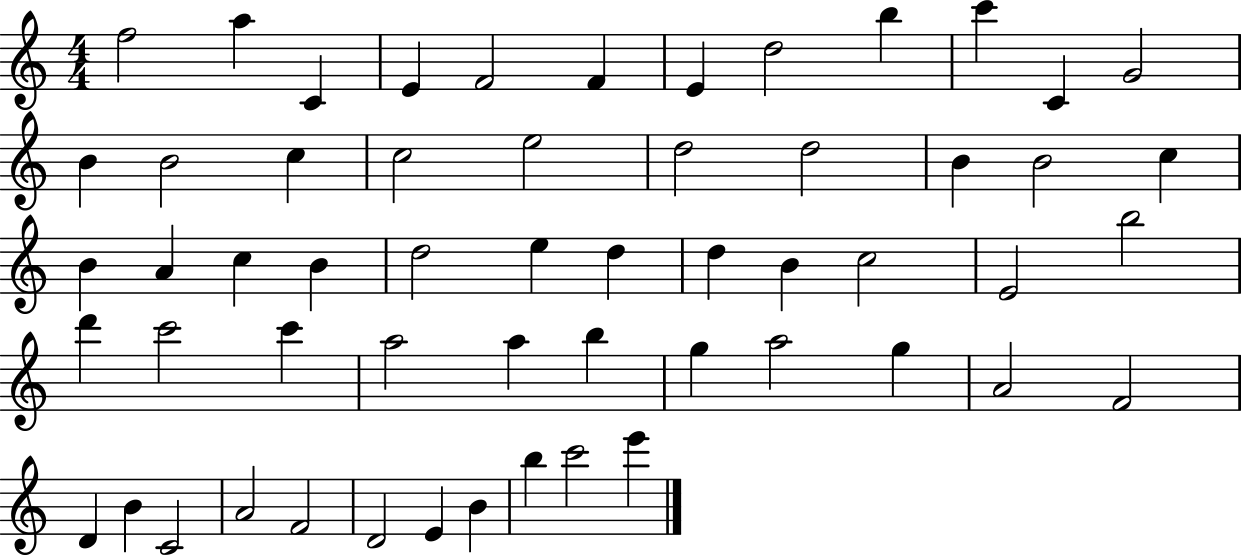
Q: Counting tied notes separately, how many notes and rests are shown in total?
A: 56